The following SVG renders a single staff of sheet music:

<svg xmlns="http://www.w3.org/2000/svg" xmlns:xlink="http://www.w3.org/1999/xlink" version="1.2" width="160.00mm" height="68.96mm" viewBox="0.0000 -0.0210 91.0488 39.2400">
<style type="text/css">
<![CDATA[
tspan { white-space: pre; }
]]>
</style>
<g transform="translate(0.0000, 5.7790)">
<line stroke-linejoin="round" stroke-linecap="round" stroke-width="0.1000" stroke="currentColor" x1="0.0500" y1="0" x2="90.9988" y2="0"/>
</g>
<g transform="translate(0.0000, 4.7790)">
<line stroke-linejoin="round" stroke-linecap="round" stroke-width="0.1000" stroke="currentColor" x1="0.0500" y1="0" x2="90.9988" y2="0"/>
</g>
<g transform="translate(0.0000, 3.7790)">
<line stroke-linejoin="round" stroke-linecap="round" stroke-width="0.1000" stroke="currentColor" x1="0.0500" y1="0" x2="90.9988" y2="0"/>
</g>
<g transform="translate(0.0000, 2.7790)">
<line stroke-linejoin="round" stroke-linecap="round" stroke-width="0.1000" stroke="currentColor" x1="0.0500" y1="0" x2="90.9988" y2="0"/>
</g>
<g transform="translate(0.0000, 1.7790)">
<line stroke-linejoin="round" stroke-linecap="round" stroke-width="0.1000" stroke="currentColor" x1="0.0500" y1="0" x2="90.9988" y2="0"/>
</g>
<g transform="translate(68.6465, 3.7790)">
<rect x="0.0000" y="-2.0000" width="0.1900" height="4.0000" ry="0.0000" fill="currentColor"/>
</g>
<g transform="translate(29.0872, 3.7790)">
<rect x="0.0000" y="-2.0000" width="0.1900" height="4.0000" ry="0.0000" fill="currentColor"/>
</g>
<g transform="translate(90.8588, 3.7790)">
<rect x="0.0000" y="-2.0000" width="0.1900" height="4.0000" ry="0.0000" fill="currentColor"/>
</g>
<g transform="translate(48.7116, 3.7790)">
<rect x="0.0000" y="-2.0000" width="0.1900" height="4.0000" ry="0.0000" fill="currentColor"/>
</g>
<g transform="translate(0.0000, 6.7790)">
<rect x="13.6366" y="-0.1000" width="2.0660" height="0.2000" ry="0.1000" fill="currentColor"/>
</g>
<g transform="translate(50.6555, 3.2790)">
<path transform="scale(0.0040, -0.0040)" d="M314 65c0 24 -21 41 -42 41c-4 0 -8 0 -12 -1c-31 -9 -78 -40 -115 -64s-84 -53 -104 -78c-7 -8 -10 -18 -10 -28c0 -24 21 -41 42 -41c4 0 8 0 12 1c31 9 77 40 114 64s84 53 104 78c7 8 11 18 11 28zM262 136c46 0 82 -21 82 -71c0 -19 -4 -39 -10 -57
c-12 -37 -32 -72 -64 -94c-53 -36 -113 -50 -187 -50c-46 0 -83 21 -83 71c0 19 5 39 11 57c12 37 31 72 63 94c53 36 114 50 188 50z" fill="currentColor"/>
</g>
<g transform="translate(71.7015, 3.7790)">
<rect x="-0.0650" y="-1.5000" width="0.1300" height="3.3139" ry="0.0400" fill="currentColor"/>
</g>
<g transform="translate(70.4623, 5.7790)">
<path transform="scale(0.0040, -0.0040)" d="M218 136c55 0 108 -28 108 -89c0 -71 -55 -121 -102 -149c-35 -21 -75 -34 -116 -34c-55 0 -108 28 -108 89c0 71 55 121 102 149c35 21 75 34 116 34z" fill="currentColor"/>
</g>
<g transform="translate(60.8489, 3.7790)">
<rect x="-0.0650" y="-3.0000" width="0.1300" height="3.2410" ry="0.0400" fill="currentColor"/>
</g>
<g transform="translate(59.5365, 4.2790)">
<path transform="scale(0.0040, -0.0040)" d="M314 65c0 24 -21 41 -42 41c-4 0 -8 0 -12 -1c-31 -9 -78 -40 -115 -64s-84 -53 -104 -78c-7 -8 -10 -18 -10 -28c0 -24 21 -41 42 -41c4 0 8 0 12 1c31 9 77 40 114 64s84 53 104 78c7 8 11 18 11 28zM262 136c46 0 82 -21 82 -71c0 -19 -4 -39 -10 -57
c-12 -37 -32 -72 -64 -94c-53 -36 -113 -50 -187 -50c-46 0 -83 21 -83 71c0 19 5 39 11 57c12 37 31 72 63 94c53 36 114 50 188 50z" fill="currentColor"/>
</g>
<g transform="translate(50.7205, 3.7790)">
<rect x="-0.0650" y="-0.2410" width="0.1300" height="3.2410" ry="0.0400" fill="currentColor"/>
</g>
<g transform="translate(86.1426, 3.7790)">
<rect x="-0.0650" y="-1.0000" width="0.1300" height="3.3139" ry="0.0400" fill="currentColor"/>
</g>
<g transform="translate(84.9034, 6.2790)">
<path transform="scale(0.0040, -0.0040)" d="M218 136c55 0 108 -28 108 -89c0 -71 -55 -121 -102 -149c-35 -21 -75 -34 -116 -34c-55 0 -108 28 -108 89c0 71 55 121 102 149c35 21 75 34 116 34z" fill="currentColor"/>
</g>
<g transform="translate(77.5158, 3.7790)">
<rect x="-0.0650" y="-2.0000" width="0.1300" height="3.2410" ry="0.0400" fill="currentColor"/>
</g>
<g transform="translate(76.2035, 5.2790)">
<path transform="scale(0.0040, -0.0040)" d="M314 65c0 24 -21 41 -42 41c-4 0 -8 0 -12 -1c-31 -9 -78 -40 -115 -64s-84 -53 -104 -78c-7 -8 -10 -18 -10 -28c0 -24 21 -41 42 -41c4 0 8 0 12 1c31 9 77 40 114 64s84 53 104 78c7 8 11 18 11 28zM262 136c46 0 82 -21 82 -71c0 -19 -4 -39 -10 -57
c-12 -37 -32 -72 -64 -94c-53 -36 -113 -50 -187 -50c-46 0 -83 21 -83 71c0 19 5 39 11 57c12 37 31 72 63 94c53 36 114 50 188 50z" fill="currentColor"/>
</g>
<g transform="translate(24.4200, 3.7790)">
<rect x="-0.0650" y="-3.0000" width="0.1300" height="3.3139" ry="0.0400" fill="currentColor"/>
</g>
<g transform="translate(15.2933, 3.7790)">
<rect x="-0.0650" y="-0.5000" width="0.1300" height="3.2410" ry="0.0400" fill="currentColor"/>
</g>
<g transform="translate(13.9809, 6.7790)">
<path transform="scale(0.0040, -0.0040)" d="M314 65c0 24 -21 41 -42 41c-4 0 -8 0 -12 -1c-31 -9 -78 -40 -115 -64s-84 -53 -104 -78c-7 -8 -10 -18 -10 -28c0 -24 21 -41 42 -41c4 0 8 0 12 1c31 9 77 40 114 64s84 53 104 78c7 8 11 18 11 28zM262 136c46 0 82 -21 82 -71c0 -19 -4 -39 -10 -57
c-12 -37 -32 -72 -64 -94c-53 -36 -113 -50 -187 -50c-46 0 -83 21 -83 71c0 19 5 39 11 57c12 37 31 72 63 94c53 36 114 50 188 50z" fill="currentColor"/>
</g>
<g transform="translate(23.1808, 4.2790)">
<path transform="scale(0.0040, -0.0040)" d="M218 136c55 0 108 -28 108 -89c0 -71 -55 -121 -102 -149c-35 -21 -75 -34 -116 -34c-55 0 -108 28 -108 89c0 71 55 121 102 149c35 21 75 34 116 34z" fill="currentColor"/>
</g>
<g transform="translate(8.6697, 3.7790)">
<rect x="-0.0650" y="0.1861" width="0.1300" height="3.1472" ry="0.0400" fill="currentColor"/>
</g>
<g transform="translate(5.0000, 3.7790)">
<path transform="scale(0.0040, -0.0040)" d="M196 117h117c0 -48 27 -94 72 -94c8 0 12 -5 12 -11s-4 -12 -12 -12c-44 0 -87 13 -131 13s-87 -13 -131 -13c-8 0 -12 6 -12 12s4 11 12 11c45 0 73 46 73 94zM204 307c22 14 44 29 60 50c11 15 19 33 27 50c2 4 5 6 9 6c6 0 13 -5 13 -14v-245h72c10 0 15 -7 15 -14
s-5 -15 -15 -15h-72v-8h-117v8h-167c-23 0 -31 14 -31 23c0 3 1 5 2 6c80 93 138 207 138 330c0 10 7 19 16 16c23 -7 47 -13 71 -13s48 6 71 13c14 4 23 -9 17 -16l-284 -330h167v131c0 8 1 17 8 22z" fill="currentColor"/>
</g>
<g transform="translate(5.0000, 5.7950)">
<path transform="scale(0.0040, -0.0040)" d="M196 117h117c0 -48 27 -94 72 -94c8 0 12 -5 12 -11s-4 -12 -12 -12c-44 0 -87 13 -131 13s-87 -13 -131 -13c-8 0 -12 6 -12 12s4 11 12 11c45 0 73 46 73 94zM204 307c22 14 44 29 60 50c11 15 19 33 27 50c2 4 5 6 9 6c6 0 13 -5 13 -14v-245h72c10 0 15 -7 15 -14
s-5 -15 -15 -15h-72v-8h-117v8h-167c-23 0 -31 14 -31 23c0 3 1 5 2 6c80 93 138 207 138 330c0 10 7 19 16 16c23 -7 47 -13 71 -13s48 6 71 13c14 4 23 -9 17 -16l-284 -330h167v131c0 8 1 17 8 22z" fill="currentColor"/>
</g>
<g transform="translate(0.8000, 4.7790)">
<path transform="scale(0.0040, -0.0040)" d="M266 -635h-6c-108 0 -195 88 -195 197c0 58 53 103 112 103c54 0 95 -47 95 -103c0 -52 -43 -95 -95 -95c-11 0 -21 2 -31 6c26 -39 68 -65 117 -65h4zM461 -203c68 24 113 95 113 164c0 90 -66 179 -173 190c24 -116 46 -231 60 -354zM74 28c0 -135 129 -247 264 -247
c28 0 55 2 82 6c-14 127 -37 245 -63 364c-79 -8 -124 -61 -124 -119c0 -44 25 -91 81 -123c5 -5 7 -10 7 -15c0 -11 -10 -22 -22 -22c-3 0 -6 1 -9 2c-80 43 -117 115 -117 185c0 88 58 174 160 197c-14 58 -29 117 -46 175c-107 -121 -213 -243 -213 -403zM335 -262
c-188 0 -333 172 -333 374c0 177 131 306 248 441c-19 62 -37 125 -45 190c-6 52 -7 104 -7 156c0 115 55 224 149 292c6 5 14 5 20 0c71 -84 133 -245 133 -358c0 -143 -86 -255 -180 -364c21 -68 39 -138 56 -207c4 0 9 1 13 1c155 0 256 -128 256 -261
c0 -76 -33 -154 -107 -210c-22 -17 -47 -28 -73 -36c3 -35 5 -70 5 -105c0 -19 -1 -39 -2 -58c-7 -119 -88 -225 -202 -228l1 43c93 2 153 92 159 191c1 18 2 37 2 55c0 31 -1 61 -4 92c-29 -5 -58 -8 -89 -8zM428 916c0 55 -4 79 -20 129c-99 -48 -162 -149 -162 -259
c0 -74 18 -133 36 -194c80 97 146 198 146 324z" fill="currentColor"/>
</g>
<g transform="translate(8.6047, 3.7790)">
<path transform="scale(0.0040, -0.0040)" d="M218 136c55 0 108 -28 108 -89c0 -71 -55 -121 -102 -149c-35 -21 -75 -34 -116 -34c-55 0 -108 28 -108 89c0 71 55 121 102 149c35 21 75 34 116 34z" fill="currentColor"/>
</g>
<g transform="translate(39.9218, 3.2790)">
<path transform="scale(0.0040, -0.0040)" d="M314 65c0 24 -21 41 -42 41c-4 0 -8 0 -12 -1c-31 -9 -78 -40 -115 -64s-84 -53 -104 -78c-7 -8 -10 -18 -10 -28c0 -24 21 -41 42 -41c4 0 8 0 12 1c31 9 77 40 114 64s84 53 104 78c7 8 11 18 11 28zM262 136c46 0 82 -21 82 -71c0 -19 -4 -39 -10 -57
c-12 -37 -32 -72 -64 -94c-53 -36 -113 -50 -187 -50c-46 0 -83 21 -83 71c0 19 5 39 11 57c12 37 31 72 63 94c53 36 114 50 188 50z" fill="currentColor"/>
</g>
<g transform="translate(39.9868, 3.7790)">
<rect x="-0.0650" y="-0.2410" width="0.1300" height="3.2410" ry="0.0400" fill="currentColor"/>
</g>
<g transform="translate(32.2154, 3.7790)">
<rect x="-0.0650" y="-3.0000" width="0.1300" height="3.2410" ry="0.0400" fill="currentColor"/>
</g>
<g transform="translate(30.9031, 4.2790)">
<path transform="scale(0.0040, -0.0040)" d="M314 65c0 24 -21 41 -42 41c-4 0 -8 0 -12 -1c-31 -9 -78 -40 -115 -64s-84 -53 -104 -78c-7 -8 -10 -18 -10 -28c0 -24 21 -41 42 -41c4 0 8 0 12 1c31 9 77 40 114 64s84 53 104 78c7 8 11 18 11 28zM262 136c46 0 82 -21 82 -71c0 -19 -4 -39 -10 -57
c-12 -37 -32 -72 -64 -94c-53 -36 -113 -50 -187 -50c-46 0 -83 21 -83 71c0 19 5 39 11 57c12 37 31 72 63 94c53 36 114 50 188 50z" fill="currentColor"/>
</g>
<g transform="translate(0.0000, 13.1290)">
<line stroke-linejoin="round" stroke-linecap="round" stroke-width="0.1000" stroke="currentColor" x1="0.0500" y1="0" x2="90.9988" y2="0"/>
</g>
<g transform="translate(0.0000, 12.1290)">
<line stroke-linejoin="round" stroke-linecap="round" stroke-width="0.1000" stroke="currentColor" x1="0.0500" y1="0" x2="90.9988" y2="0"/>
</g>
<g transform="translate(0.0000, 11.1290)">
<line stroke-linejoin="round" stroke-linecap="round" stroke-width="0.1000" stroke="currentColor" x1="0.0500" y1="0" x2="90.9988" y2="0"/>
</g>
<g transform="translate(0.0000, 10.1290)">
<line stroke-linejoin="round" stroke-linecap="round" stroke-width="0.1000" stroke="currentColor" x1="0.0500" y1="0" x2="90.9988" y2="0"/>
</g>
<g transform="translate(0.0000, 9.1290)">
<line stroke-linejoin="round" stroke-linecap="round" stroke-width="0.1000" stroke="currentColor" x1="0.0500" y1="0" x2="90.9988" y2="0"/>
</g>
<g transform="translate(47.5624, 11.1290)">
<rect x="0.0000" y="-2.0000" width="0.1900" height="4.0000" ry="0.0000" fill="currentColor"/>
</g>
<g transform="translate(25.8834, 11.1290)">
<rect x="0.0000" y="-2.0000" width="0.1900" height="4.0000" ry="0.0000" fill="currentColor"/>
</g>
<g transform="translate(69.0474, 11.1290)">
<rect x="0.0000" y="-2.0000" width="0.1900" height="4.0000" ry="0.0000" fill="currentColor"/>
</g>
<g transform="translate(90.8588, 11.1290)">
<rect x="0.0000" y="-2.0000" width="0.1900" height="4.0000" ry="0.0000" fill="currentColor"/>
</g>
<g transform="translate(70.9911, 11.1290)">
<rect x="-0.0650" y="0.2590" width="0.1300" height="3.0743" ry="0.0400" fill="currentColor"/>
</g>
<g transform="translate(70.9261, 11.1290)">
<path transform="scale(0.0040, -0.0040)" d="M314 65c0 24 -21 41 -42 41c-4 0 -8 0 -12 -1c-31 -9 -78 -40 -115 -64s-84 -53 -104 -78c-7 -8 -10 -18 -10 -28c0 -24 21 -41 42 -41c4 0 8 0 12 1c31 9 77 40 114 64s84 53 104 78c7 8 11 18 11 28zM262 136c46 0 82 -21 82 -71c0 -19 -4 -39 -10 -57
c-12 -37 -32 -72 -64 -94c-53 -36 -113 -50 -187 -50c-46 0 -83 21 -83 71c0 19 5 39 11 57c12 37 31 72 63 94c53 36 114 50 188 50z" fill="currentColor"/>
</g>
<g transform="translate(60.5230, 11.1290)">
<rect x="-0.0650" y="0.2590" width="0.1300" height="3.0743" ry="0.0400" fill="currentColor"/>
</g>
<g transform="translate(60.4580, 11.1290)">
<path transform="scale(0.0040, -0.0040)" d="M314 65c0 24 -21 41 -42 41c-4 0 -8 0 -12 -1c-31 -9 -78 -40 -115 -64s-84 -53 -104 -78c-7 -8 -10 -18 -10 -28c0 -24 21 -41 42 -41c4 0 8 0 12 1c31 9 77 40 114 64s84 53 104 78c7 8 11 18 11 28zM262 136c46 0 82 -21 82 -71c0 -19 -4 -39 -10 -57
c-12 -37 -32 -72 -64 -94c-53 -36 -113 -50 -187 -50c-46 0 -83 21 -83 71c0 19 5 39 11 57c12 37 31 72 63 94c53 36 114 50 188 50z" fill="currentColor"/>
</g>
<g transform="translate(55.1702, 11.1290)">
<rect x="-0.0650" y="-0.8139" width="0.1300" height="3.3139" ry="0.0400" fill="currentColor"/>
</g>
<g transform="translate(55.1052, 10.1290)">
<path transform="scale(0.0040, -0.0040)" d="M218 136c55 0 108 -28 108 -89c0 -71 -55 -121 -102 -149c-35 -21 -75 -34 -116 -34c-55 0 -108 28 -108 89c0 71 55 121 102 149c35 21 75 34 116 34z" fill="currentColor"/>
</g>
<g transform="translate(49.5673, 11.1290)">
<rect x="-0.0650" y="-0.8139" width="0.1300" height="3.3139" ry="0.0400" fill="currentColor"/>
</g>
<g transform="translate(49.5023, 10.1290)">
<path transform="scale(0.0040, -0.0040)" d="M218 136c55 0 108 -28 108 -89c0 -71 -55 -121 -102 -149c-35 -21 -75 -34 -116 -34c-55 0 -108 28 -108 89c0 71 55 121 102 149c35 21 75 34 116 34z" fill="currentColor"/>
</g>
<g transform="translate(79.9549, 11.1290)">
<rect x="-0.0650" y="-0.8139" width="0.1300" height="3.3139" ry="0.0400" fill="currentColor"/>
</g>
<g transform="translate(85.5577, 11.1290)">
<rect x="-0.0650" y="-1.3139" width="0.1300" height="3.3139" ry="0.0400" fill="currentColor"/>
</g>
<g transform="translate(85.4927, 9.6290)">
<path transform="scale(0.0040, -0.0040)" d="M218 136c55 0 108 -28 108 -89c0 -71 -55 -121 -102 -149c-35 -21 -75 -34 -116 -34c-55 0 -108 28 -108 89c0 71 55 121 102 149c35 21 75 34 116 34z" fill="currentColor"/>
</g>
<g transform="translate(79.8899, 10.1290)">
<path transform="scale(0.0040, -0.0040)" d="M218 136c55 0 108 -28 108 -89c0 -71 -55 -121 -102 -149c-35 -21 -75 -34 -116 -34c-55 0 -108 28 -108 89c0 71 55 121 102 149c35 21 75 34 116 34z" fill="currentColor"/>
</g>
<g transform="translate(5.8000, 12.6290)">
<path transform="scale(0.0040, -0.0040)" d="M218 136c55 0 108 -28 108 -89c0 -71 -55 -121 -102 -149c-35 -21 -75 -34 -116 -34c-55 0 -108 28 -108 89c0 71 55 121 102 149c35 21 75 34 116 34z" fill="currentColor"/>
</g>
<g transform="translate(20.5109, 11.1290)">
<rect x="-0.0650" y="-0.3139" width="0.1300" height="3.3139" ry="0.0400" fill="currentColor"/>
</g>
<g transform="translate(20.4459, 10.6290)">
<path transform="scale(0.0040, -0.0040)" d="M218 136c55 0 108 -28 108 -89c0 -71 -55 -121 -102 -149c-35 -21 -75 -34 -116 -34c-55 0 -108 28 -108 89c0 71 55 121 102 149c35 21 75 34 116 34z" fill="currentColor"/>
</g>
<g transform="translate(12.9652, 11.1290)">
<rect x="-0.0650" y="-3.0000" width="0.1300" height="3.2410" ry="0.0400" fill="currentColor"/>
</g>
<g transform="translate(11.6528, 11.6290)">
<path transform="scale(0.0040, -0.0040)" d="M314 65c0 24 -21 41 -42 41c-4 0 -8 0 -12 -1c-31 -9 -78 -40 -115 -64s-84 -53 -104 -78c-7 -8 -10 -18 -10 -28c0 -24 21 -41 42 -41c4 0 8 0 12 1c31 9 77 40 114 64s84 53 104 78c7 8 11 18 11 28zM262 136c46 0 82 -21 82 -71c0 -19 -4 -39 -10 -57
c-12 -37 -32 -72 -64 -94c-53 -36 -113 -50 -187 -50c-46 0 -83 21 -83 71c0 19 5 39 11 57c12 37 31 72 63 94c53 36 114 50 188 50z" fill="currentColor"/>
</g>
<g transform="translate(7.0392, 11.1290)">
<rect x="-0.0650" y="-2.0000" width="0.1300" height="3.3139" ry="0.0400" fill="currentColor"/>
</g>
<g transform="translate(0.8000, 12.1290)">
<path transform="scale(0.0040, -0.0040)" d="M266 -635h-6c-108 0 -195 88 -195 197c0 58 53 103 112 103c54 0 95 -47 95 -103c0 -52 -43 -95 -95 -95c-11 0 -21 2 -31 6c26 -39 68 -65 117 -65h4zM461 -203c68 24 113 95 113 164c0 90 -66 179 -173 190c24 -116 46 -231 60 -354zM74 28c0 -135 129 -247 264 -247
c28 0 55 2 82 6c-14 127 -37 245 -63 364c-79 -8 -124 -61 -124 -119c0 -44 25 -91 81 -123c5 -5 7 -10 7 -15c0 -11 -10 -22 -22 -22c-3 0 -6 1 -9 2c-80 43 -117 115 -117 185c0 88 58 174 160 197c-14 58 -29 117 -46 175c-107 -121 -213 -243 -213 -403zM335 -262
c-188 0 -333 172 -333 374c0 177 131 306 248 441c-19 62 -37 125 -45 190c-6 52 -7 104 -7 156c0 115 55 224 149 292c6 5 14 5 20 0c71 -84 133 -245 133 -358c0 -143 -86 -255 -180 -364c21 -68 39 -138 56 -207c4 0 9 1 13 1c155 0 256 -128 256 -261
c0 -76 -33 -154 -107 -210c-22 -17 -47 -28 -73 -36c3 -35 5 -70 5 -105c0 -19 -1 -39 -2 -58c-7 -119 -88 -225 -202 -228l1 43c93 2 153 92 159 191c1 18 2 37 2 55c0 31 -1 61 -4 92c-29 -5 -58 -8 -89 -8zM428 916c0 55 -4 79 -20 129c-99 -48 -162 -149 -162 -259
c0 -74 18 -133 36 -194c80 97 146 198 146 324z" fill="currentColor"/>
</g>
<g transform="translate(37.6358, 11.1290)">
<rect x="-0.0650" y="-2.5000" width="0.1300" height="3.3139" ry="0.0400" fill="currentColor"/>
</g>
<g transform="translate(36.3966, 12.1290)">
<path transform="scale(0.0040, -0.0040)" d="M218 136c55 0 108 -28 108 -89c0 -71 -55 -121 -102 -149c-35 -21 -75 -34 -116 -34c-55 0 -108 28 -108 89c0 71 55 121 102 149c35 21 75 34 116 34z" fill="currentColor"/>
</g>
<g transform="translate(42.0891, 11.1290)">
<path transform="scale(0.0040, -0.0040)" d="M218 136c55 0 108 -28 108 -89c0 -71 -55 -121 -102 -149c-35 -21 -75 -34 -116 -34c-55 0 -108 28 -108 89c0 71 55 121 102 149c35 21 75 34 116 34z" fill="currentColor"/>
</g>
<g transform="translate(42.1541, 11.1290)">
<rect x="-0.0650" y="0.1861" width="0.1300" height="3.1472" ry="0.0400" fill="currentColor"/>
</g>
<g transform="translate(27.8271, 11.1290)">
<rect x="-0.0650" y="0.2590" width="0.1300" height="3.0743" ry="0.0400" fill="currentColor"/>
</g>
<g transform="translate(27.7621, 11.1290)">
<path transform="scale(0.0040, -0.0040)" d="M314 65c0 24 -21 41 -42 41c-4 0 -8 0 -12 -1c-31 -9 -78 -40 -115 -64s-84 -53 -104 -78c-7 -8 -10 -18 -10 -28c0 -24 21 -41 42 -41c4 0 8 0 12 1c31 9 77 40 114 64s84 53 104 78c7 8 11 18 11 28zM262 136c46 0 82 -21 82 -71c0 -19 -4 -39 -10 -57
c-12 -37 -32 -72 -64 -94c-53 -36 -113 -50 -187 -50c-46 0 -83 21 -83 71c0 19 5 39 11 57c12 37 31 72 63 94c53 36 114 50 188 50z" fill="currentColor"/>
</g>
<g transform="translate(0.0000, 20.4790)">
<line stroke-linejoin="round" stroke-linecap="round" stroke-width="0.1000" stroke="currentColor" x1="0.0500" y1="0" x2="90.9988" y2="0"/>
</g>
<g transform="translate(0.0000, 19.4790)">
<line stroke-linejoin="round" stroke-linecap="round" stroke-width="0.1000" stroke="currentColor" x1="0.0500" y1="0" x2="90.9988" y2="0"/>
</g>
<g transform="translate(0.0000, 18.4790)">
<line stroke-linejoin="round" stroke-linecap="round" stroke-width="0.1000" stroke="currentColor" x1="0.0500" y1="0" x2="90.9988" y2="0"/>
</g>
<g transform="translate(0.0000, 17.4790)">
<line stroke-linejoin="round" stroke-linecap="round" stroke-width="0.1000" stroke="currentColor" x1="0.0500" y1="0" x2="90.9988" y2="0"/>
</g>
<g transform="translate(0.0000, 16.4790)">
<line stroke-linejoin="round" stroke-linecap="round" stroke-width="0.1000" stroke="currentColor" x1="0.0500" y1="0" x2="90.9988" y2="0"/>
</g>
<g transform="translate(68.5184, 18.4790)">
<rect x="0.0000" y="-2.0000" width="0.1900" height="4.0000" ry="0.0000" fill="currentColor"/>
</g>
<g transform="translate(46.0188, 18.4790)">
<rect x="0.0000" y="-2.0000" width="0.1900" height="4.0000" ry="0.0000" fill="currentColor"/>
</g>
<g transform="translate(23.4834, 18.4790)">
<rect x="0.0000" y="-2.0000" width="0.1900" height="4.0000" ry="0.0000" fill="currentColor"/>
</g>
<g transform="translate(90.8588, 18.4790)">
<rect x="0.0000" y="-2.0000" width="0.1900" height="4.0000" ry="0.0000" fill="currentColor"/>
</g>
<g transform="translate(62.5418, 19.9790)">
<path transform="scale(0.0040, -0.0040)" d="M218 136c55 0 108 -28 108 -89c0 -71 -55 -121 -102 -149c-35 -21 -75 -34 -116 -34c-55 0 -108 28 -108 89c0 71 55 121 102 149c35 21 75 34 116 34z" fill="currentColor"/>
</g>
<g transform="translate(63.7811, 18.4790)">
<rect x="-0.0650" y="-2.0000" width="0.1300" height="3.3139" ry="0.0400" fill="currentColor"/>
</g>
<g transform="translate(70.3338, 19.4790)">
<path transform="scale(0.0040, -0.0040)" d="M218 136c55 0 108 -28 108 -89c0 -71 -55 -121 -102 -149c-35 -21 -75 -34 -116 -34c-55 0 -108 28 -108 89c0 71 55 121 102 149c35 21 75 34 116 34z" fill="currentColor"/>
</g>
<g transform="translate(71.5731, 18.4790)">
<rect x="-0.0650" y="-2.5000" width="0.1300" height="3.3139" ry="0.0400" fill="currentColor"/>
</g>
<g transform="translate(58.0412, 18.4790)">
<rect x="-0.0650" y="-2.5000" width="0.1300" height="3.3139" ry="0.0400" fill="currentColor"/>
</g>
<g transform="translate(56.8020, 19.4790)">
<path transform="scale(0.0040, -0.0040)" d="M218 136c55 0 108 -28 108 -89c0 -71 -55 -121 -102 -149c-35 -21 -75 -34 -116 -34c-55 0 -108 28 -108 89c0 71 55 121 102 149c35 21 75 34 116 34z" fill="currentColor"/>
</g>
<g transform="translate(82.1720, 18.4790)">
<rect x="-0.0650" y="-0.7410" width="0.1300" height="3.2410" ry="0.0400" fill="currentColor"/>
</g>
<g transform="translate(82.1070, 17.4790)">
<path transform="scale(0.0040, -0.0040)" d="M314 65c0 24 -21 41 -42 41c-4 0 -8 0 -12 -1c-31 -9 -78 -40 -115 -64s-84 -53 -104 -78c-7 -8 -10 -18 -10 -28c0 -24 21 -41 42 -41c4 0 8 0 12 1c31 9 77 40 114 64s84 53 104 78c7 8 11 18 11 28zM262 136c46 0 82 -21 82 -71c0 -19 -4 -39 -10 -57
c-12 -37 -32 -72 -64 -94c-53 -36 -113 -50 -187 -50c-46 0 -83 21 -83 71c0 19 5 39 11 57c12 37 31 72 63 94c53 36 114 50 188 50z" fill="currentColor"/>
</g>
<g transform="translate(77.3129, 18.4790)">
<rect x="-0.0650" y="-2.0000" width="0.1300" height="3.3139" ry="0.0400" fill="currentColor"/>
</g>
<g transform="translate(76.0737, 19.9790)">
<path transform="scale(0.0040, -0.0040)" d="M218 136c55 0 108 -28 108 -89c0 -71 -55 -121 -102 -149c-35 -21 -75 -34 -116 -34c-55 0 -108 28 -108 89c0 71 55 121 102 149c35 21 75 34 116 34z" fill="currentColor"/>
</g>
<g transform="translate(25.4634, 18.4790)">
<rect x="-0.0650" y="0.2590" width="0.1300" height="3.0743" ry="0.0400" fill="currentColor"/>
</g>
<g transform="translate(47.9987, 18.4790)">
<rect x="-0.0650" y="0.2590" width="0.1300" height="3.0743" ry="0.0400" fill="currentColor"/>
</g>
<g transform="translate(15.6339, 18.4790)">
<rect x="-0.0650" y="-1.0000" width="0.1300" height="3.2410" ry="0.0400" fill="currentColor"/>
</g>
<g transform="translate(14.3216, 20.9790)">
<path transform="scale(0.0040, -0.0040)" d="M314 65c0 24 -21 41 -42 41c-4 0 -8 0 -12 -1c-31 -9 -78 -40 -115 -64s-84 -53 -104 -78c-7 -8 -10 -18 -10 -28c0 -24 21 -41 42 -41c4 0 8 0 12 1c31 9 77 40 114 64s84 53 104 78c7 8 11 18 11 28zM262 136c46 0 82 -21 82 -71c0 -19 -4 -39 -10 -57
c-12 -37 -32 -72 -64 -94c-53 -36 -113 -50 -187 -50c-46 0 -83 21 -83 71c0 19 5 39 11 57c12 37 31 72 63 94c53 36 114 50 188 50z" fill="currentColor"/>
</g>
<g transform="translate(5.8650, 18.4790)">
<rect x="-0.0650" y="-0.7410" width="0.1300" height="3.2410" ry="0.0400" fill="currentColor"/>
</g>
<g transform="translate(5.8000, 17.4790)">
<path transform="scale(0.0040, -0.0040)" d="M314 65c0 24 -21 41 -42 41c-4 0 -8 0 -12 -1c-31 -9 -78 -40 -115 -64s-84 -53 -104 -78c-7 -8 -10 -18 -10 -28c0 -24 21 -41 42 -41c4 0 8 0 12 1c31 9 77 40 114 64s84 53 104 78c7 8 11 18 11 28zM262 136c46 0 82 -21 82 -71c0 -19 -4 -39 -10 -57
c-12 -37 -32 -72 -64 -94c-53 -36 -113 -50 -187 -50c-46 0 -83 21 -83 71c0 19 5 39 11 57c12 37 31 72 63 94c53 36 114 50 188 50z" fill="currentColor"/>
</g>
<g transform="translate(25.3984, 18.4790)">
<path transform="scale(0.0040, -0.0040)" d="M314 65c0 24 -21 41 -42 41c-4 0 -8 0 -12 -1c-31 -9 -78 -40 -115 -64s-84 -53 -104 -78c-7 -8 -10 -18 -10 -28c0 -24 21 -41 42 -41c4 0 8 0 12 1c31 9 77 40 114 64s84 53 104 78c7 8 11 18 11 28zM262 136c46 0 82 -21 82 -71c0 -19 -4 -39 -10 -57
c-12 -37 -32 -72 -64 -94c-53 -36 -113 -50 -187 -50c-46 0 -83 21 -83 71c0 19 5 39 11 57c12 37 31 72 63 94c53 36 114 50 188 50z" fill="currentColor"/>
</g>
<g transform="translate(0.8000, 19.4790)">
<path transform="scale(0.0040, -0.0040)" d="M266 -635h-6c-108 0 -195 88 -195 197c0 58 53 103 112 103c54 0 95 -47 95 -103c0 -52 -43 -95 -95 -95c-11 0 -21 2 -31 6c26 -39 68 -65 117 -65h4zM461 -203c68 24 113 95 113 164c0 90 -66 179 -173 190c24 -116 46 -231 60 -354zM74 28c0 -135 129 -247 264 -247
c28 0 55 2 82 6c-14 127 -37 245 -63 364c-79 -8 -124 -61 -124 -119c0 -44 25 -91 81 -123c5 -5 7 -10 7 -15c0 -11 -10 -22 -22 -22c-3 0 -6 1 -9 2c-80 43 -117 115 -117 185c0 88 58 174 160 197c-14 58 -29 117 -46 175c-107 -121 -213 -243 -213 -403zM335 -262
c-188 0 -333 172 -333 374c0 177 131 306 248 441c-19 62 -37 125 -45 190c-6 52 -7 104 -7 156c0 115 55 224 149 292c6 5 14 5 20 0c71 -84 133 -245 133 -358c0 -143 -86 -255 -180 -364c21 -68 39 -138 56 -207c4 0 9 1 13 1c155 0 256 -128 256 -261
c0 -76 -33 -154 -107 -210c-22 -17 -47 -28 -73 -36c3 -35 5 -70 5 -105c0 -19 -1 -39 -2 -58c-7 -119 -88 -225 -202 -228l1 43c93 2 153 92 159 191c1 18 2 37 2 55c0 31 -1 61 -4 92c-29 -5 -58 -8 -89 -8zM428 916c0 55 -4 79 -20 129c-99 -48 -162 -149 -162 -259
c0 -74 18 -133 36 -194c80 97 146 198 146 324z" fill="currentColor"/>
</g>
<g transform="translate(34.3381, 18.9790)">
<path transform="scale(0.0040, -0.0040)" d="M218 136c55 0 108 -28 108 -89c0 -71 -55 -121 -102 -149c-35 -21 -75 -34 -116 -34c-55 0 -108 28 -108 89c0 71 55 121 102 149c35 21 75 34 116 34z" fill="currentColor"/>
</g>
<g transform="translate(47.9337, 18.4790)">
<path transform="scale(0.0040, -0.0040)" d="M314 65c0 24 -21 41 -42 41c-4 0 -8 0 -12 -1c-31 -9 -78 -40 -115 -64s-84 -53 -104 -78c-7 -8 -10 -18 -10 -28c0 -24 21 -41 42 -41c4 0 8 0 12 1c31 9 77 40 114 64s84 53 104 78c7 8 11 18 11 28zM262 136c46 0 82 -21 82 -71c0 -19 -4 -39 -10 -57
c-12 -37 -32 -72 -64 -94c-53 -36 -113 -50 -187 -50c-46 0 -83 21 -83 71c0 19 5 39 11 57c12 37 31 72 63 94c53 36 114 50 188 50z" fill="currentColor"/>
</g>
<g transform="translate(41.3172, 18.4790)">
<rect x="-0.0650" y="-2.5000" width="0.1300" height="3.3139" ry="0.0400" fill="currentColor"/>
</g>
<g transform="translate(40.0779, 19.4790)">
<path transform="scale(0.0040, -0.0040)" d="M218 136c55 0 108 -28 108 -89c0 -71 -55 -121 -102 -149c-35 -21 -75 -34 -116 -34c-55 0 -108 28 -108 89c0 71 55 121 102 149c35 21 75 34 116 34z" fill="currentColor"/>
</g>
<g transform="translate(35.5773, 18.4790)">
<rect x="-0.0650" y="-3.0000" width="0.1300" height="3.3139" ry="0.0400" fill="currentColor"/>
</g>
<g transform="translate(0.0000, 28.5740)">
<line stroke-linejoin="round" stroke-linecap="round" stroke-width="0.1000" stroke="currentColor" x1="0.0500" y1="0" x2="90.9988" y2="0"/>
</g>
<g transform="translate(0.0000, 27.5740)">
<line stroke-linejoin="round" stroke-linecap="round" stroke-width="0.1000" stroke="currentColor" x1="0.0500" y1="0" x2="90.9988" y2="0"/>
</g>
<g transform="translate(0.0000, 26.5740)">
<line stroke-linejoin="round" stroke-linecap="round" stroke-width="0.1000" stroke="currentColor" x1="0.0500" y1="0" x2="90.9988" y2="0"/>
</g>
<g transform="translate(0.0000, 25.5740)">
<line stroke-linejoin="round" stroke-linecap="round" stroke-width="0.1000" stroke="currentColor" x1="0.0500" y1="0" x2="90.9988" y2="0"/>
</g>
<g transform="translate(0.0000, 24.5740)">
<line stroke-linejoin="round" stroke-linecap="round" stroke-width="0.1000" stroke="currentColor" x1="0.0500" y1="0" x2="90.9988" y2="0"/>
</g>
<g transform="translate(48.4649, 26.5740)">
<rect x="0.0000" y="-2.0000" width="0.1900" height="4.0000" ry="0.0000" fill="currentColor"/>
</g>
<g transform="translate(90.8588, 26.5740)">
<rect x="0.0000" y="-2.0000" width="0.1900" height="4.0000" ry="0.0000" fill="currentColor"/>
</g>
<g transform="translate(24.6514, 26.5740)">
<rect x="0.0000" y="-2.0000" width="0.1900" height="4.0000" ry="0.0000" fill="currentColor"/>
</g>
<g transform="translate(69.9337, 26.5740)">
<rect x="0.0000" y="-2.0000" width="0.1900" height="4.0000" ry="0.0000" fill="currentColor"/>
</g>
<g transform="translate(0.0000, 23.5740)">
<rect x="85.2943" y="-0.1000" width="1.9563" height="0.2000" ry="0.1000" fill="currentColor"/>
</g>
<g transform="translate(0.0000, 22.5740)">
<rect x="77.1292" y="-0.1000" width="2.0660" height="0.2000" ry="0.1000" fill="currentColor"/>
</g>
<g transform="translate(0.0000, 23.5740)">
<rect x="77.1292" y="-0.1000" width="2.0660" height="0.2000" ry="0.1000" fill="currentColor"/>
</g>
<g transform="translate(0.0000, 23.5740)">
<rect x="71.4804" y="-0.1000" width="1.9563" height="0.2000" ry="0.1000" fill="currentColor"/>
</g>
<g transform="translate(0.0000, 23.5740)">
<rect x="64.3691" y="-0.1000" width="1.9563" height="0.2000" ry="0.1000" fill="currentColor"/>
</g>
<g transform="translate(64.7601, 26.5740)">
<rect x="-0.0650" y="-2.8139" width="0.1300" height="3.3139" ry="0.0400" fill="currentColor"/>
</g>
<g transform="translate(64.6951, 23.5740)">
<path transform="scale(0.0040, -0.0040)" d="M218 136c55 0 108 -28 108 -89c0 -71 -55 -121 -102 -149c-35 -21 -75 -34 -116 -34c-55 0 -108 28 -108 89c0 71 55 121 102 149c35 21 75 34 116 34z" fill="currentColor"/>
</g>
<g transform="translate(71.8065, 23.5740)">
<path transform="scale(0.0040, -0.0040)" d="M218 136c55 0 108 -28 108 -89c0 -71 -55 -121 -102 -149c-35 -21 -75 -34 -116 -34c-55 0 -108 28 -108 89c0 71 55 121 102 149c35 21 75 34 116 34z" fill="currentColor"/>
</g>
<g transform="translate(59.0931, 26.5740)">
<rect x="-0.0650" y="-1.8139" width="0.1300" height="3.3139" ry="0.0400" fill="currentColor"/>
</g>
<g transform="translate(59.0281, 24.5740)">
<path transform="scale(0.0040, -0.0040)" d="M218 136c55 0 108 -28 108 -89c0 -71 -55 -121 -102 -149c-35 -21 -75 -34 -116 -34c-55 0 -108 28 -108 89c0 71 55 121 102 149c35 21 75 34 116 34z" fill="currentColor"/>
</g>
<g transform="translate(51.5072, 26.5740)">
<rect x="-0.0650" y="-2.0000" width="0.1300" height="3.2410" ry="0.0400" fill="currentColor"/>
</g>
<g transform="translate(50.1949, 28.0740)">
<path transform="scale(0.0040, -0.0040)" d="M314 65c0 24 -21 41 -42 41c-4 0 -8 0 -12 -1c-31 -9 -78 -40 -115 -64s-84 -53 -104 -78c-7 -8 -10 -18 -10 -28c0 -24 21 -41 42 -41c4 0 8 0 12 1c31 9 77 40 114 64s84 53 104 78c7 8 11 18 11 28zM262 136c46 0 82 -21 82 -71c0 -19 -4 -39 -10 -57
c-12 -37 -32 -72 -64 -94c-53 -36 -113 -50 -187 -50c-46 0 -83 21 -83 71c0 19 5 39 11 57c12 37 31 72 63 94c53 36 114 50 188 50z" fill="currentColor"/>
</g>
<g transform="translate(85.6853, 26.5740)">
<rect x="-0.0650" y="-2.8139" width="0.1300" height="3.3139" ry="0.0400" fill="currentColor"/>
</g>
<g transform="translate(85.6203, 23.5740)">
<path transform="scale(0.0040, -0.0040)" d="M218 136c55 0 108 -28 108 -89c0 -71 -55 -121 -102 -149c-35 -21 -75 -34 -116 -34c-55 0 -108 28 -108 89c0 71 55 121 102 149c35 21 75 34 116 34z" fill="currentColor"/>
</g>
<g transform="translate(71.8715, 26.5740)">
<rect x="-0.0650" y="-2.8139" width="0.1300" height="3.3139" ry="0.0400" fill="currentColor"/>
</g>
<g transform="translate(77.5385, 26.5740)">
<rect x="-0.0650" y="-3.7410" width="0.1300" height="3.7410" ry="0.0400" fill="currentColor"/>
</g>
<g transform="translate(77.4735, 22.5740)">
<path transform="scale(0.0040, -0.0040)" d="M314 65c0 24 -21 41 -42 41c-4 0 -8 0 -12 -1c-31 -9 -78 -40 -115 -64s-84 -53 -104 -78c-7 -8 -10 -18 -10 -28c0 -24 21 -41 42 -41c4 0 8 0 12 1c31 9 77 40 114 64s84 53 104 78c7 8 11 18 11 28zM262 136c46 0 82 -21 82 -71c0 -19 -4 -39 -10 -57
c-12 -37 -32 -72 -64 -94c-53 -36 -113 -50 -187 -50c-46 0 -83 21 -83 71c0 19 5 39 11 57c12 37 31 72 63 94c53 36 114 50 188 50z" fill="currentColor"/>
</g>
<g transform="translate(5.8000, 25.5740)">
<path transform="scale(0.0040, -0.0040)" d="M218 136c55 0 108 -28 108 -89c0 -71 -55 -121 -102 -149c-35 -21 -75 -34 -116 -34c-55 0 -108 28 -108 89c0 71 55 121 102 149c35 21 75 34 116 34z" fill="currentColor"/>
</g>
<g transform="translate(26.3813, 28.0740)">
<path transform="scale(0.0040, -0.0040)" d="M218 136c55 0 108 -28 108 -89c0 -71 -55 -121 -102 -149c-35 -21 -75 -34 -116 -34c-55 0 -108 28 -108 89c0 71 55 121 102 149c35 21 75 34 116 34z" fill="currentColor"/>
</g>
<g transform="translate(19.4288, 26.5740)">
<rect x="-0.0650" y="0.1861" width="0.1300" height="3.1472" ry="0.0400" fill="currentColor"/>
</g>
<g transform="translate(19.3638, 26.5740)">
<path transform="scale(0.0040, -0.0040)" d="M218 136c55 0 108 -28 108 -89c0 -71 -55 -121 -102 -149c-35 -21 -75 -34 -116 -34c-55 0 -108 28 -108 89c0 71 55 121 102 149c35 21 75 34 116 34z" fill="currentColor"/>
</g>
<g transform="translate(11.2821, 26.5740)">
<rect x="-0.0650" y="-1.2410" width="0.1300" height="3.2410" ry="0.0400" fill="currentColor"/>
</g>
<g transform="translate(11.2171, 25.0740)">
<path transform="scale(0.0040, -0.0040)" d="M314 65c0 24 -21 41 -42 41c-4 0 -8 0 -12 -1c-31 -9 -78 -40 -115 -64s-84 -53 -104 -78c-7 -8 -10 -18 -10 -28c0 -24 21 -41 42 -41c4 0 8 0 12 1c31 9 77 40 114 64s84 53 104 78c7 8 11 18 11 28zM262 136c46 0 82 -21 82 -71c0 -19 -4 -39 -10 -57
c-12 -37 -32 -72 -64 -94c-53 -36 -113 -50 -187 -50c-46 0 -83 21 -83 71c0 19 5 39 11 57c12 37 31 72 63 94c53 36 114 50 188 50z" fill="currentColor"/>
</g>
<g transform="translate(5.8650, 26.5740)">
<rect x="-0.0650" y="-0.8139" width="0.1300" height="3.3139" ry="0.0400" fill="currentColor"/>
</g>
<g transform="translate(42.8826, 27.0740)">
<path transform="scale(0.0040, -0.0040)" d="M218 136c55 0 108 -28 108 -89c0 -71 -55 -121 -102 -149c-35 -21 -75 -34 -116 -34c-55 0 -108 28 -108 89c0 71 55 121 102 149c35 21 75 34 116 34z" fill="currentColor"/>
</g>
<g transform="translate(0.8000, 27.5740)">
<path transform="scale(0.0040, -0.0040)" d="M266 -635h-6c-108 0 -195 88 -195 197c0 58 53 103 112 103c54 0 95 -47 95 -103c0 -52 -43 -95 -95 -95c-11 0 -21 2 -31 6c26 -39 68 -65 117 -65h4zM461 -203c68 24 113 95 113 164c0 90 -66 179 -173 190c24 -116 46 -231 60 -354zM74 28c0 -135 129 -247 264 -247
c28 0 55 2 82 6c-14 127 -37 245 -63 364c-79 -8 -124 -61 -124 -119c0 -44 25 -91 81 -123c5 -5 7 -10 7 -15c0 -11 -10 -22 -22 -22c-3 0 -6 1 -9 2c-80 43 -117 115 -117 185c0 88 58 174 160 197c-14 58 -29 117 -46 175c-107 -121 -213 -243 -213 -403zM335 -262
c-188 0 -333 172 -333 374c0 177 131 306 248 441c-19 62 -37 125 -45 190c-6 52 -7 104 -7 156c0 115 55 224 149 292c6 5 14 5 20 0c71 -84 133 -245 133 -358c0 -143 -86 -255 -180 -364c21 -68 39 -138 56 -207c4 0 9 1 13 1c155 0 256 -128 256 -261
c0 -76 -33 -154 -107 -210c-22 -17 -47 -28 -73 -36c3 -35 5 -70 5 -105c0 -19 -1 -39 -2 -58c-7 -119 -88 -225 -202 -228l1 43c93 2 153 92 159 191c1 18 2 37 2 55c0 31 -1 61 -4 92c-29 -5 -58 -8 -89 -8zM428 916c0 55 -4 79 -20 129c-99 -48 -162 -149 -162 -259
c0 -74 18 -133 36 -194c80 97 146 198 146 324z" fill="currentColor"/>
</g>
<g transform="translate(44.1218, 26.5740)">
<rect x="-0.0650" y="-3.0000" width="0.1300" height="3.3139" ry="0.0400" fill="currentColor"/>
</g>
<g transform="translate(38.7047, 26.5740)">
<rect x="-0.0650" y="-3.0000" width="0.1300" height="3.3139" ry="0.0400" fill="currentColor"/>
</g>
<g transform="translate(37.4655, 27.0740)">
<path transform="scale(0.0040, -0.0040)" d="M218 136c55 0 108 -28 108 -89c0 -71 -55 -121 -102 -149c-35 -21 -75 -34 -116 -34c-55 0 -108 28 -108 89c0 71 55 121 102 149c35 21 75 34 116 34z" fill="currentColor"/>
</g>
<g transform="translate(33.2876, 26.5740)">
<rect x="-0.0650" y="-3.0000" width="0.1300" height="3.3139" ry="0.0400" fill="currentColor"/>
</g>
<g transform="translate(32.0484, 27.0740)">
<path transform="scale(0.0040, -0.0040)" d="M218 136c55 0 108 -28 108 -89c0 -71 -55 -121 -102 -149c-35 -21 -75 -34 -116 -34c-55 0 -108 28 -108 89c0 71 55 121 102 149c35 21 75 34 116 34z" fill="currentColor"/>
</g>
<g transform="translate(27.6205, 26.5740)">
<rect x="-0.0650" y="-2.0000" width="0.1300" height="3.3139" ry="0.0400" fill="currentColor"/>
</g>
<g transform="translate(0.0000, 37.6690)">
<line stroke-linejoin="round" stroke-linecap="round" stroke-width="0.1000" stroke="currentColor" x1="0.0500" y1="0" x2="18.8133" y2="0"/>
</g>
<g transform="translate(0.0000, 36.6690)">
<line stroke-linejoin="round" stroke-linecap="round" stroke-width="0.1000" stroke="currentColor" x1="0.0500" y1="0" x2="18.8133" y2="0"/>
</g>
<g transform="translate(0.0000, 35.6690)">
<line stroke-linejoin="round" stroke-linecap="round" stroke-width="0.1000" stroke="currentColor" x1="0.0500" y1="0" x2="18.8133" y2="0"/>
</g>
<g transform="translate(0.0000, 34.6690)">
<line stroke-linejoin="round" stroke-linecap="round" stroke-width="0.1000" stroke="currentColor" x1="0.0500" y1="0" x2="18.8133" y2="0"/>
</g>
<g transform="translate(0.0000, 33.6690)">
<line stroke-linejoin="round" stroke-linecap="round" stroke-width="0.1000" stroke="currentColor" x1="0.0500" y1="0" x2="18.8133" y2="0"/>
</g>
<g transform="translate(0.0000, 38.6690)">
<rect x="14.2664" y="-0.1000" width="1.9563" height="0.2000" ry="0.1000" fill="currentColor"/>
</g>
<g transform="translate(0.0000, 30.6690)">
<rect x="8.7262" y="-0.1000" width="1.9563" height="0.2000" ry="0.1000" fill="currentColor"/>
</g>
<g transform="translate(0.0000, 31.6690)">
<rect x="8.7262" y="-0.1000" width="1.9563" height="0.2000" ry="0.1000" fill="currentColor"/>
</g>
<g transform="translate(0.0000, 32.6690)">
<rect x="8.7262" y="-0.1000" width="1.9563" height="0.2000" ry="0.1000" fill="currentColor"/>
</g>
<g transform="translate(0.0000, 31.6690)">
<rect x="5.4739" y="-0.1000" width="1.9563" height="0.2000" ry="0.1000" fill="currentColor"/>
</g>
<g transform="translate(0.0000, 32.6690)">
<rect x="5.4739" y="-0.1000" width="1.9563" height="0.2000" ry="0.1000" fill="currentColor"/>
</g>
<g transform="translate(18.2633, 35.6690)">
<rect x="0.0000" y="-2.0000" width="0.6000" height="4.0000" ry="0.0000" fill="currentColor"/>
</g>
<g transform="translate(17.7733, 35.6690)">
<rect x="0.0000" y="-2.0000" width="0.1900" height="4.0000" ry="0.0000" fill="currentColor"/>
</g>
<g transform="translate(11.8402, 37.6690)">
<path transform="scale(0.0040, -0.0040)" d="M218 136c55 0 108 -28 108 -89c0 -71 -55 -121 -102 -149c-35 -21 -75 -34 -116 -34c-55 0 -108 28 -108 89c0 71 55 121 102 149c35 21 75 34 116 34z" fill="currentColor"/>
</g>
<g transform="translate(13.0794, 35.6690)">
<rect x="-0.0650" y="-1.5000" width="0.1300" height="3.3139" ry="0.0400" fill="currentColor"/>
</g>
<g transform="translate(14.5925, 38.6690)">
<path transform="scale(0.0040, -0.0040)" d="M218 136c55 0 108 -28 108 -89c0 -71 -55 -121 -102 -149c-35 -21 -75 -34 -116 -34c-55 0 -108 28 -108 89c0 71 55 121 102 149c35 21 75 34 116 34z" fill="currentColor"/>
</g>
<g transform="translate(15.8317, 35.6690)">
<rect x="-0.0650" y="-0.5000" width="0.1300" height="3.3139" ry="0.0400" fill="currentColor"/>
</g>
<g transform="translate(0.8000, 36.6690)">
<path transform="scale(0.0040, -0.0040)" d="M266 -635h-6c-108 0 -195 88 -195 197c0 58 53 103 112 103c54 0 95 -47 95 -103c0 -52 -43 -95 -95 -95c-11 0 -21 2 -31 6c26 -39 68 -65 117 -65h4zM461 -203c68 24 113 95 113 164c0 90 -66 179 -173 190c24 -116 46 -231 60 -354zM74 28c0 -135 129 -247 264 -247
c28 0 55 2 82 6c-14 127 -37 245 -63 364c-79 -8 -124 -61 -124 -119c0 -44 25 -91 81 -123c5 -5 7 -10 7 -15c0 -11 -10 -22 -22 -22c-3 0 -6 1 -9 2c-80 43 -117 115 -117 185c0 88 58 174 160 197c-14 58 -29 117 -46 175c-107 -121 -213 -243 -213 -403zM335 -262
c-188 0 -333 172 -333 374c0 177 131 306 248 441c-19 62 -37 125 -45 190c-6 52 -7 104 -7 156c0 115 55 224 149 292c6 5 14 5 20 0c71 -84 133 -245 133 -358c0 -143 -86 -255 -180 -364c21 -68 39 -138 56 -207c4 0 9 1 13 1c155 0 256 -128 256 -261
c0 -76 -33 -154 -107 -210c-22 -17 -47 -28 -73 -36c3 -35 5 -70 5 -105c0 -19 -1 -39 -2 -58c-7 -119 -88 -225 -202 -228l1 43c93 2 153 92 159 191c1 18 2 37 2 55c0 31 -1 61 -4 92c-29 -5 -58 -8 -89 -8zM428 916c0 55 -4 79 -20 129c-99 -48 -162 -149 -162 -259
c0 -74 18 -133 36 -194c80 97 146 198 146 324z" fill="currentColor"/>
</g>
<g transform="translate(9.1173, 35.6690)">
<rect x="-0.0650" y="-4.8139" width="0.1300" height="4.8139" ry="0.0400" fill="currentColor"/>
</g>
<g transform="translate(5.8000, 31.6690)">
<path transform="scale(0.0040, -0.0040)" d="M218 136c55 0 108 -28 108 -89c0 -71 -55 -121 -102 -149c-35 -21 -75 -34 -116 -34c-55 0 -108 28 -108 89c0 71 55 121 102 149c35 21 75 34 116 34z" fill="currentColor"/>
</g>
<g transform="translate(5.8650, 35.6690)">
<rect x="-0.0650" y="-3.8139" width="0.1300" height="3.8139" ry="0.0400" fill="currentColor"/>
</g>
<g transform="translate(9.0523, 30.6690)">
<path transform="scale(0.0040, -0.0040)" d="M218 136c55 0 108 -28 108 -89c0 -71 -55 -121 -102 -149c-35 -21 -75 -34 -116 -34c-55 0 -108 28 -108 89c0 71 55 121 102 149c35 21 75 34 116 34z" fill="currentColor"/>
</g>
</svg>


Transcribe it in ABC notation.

X:1
T:
M:4/4
L:1/8
K:C
B2 C4 A2 | A4 c4 | c4 A4 | E2 F4 D2 |
F2 A4 c2 | B4 G2 B2 | d2 d2 B4 | B4 d2 e2 |
d4 D4 | B4 A2 G2 | B4 G2 F2 | G2 F2 d4 |
d2 e4 B2 | F2 A2 A2 A2 | F4 f2 a2 | a2 c'4 a2 |
c'2 e'2 E2 C2 |]